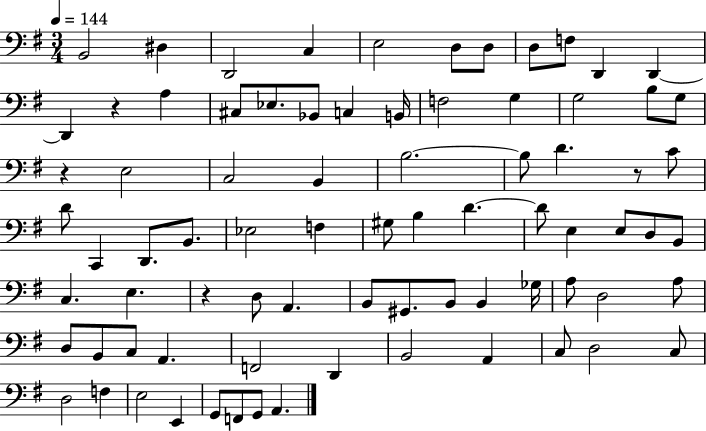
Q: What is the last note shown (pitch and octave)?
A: A2